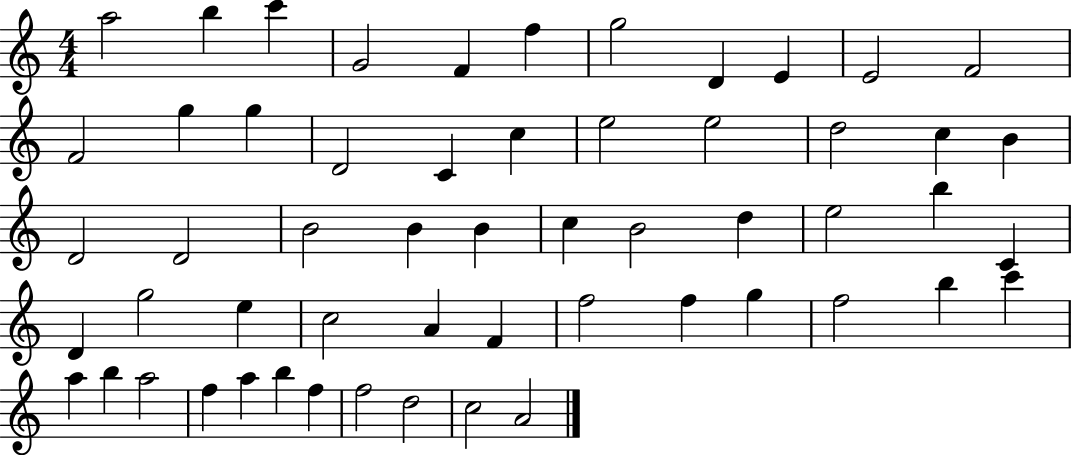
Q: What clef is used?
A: treble